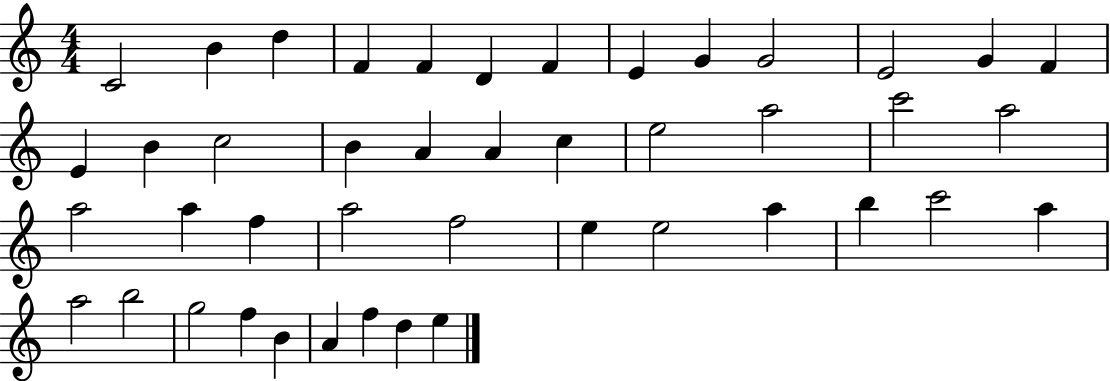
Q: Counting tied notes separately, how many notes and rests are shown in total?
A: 44